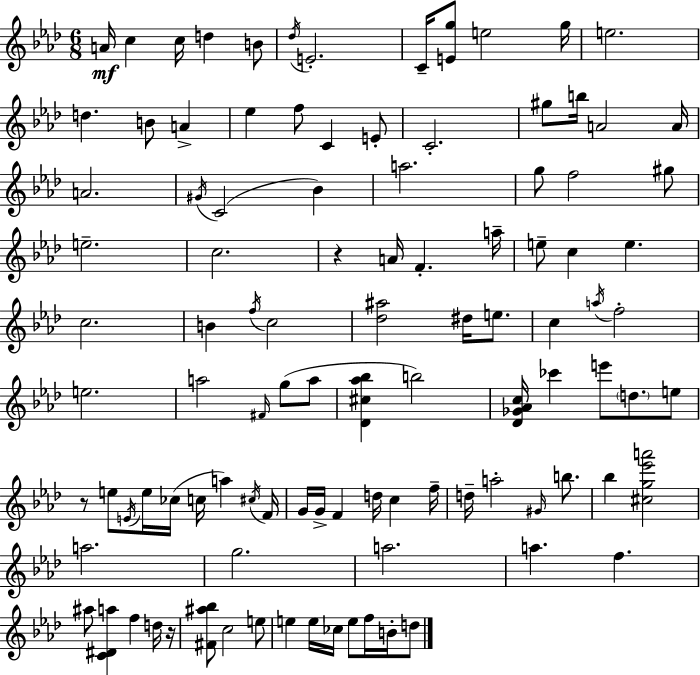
{
  \clef treble
  \numericTimeSignature
  \time 6/8
  \key f \minor
  a'16\mf c''4 c''16 d''4 b'8 | \acciaccatura { des''16 } e'2.-. | c'16-- <e' g''>8 e''2 g''16 | e''2. | \break d''4. b'8 a'4-> | ees''4 f''8 c'4 e'8-. | c'2.-. | gis''8 b''16 a'2 a'16 | \break a'2. | \acciaccatura { gis'16 }( c'2 bes'4) | a''2. | g''8 f''2 gis''8 | \break e''2.-- | c''2. | r4 a'16 f'4.-. a''16-- | e''8-- c''4 e''4. | \break c''2. | b'4 \acciaccatura { f''16 } c''2 | <des'' ais''>2 dis''16 e''8. | c''4 \acciaccatura { a''16 } f''2-. | \break e''2. | a''2 \grace { fis'16 }( g''8 a''8 | <des' cis'' aes'' bes''>4 b''2) | <des' ges' aes' c''>16 ces'''4 e'''8 \parenthesize d''8. e''8 | \break r8 e''8 \acciaccatura { e'16 } e''16 ces''16( c''16 a''4) \acciaccatura { cis''16 } f'16 | g'16 g'16-> f'4 d''16 c''4 f''16-- | d''16-- a''2-. \grace { gis'16 } b''8. | bes''4 <cis'' g'' ees''' a'''>2 | \break a''2. | g''2. | a''2. | a''4. f''4. | \break ais''8 <c' dis' a''>4 f''4 d''16 r16 | <fis' ais'' bes''>8 c''2 e''8 | e''4 e''16 ces''16 e''8 f''16 b'16-. d''8 | \bar "|."
}